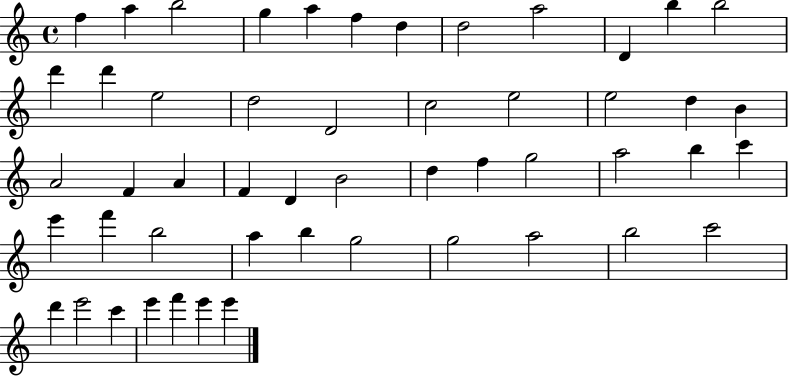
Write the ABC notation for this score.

X:1
T:
M:C
L:1/8
K:C
f2 a2 b4 | g2 a2 f2 d2 | d4 a4 | D2 b2 b4 |
d'2 d'2 e4 | d4 D4 | c4 e4 | e4 d2 B2 |
A4 F2 A2 | F2 D2 B4 | d2 f2 g4 | a4 b2 c'2 |
e'2 f'2 b4 | a2 b2 g4 | g4 a4 | b4 c'4 |
d'2 e'4 c'2 | e'2 f'2 e'2 e'2 |]